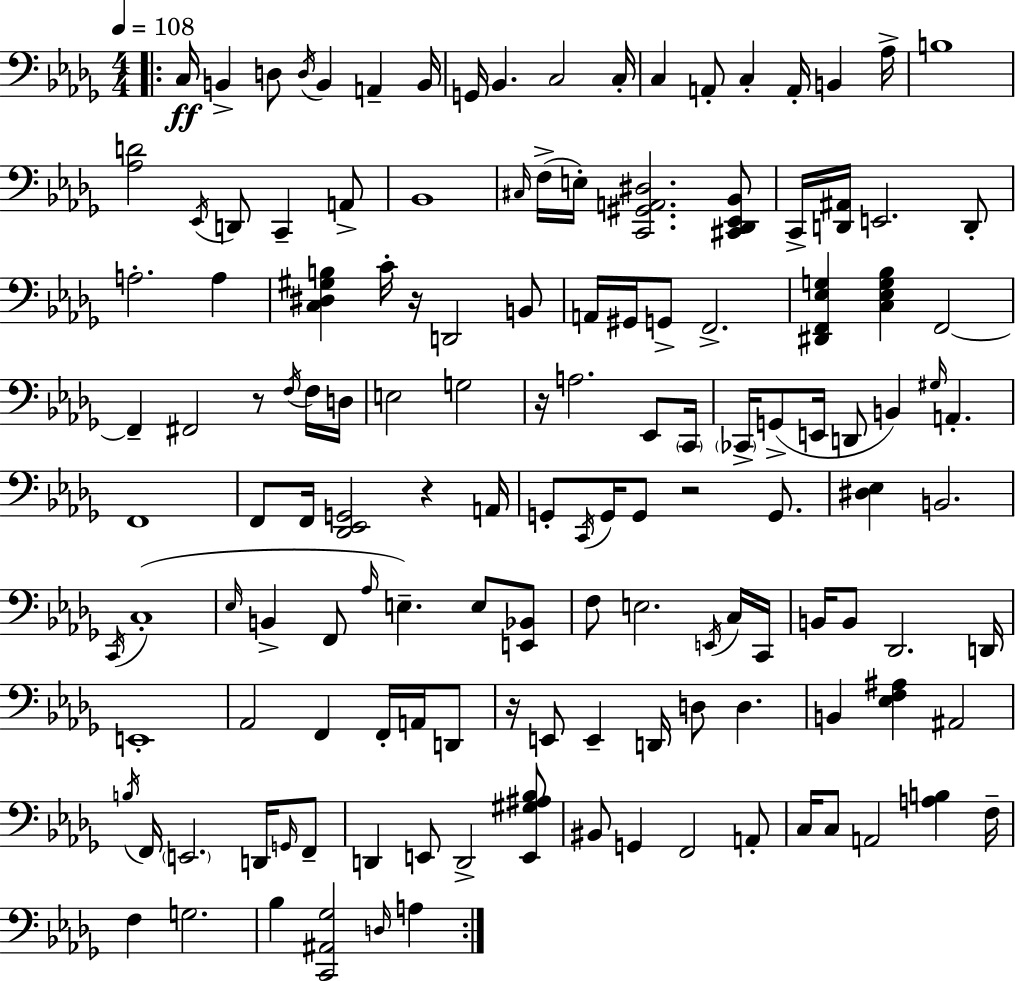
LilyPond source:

{
  \clef bass
  \numericTimeSignature
  \time 4/4
  \key bes \minor
  \tempo 4 = 108
  \repeat volta 2 { \bar ".|:" c16\ff b,4-> d8 \acciaccatura { d16 } b,4 a,4-- b,16 | g,16 bes,4. c2 c16-. | c4 a,8-. c4-. a,16-. b,4 aes16-> | b1 | \break <aes d'>2 \acciaccatura { ees,16 } d,8 c,4-- a,8-> | bes,1 | \grace { cis16 }( f16-> e16-.) <c, gis, a, dis>2. <cis, des, ees, bes,>8 | c,16-> <d, ais,>16 e,2. d,8-. | \break a2.-. a4 | <c dis gis b>4 c'16-. r16 d,2 b,8 | a,16 gis,16 g,8-> f,2.-> | <dis, f, ees g>4 <c ees g bes>4 f,2~ | \break f,4-- fis,2 r8 \acciaccatura { f16 } f16 d16 | e2 g2 | r16 a2. ees,8 \parenthesize c,16 | \parenthesize ces,16-> g,8->( e,16 d,8 b,4) \grace { gis16 } a,4.-. | \break f,1 | f,8 f,16 <des, ees, g,>2 r4 a,16 | g,8-. \acciaccatura { c,16 } g,16 g,8 r2 g,8. | <dis ees>4 b,2. | \break \acciaccatura { c,16 }( c1-. | \grace { ees16 } b,4-> f,8 \grace { aes16 }) e4.-- e8 <e, bes,>8 | f8 e2. \acciaccatura { e,16 } c16 c,16 | b,16 b,8 des,2. d,16 | \break e,1-. | aes,2 f,4 f,16-. a,16 d,8 | r16 e,8 e,4-- d,16 d8 d4. | b,4 <ees f ais>4 ais,2 | \break \acciaccatura { b16 } f,16 \parenthesize e,2. d,16 \grace { g,16 } f,8-- | d,4 e,8 d,2-> <e, gis ais bes>8 | bis,8 g,4 f,2 a,8-. | c16 c8 a,2 <a b>4 f16-- | \break f4 g2. | bes4 <c, ais, ges>2 \grace { d16 } a4 | }
}